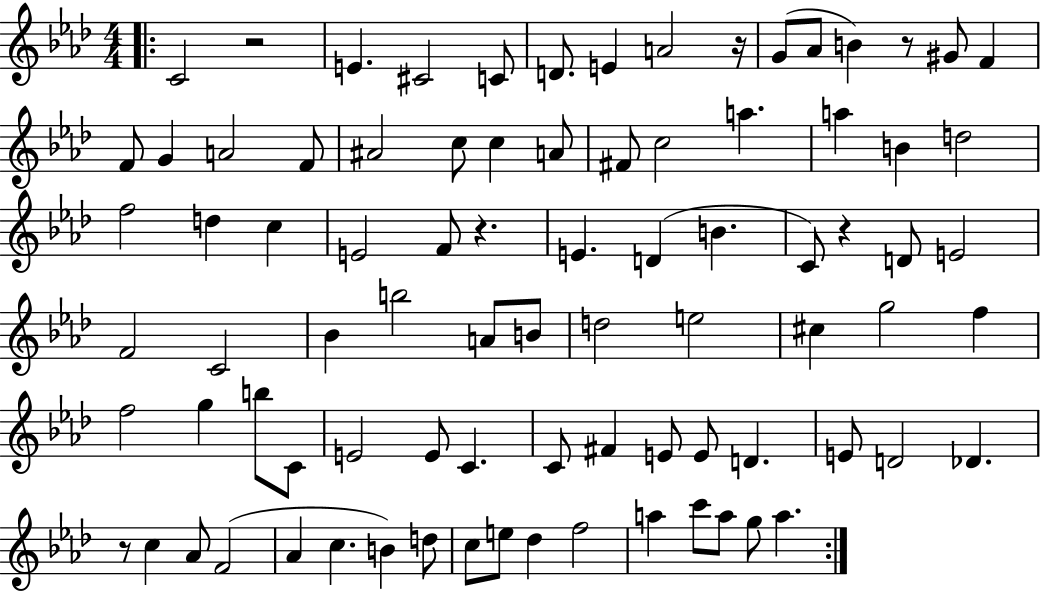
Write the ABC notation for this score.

X:1
T:
M:4/4
L:1/8
K:Ab
|: C4 z4 | =E3 ^C4 =C | =D3/2 =E2 =A4 z/2 | (G A =B2) z ^G F2 |
F G2 =A4 F | ^A4 c c2 =A | ^F c4 =a3 | =a2 =B2 =d4 |
f4 =d2 c2 | =E4 F z3 | =E3 (=D2 =B3 | C) z2 =D =E4 |
F4 C4 | B2 =b4 =A =B | =d4 =e4 | ^c2 g4 f2 |
f4 g2 =b C | =E4 =E C3 | C ^F2 =E =E =D3 | =E =D4 _D3 |
z c2 A (F4 | A2 c3 =B2) =d | c =e d2 f4 | =a2 c' =a g =a3 :|